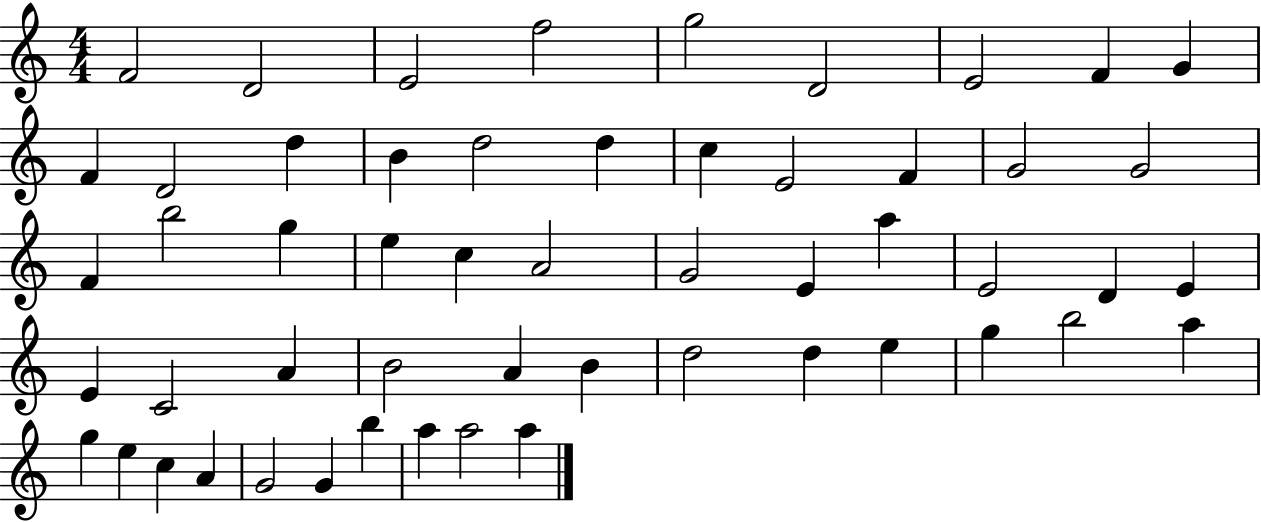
F4/h D4/h E4/h F5/h G5/h D4/h E4/h F4/q G4/q F4/q D4/h D5/q B4/q D5/h D5/q C5/q E4/h F4/q G4/h G4/h F4/q B5/h G5/q E5/q C5/q A4/h G4/h E4/q A5/q E4/h D4/q E4/q E4/q C4/h A4/q B4/h A4/q B4/q D5/h D5/q E5/q G5/q B5/h A5/q G5/q E5/q C5/q A4/q G4/h G4/q B5/q A5/q A5/h A5/q